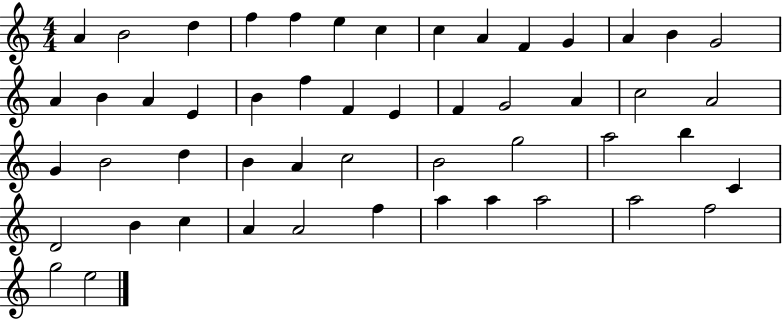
{
  \clef treble
  \numericTimeSignature
  \time 4/4
  \key c \major
  a'4 b'2 d''4 | f''4 f''4 e''4 c''4 | c''4 a'4 f'4 g'4 | a'4 b'4 g'2 | \break a'4 b'4 a'4 e'4 | b'4 f''4 f'4 e'4 | f'4 g'2 a'4 | c''2 a'2 | \break g'4 b'2 d''4 | b'4 a'4 c''2 | b'2 g''2 | a''2 b''4 c'4 | \break d'2 b'4 c''4 | a'4 a'2 f''4 | a''4 a''4 a''2 | a''2 f''2 | \break g''2 e''2 | \bar "|."
}